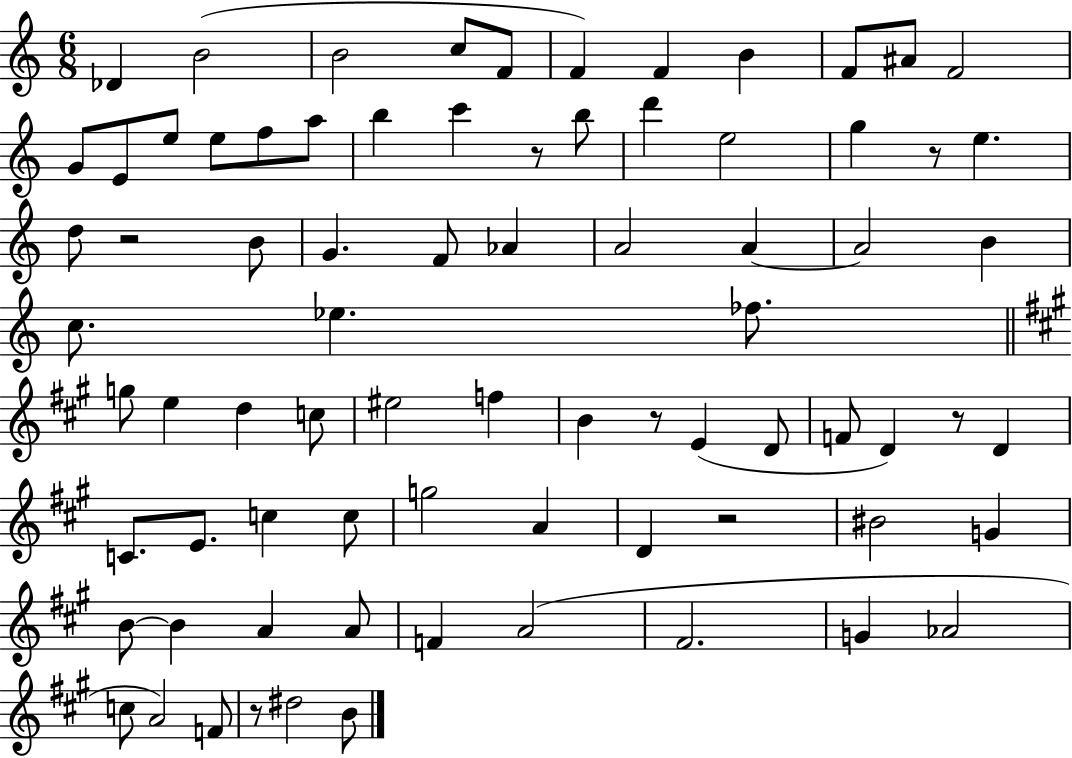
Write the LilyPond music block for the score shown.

{
  \clef treble
  \numericTimeSignature
  \time 6/8
  \key c \major
  des'4 b'2( | b'2 c''8 f'8 | f'4) f'4 b'4 | f'8 ais'8 f'2 | \break g'8 e'8 e''8 e''8 f''8 a''8 | b''4 c'''4 r8 b''8 | d'''4 e''2 | g''4 r8 e''4. | \break d''8 r2 b'8 | g'4. f'8 aes'4 | a'2 a'4~ | a'2 b'4 | \break c''8. ees''4. fes''8. | \bar "||" \break \key a \major g''8 e''4 d''4 c''8 | eis''2 f''4 | b'4 r8 e'4( d'8 | f'8 d'4) r8 d'4 | \break c'8. e'8. c''4 c''8 | g''2 a'4 | d'4 r2 | bis'2 g'4 | \break b'8~ b'4 a'4 a'8 | f'4 a'2( | fis'2. | g'4 aes'2 | \break c''8 a'2) f'8 | r8 dis''2 b'8 | \bar "|."
}